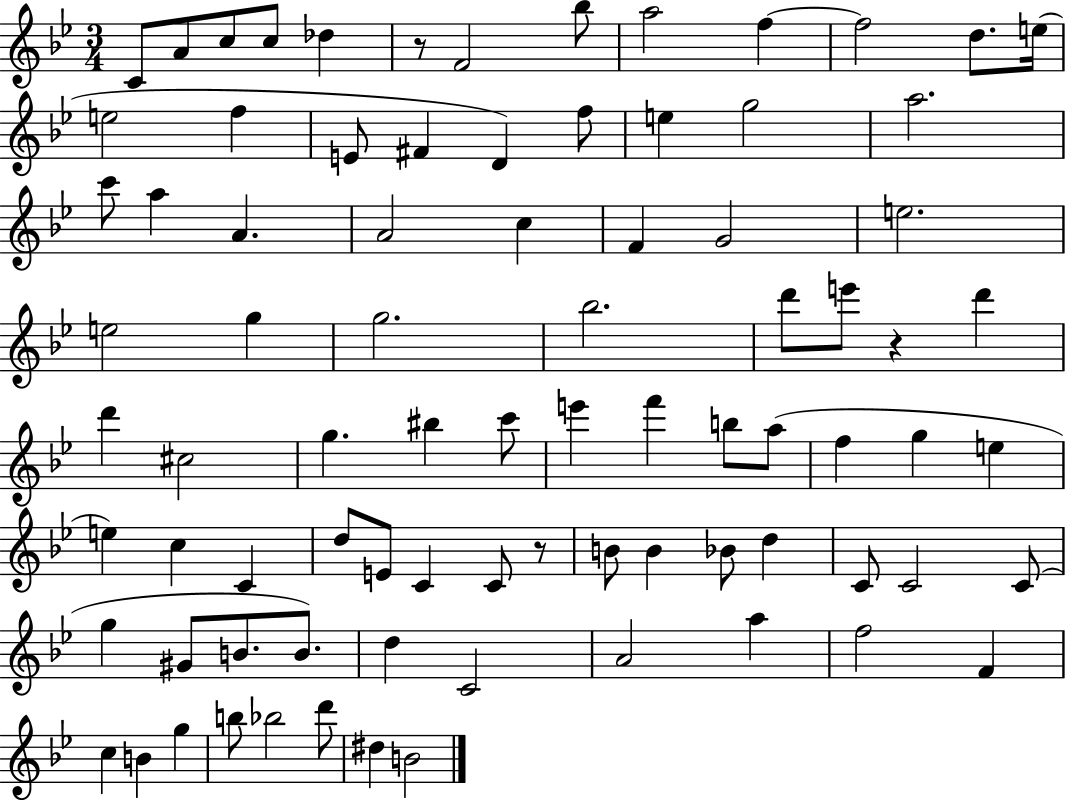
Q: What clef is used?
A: treble